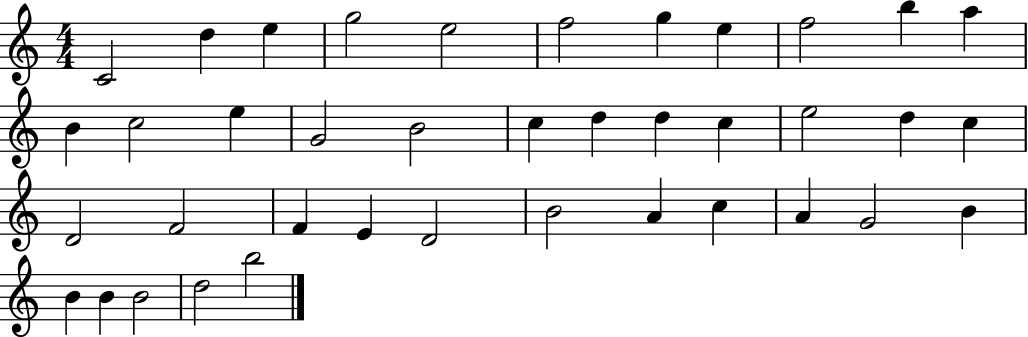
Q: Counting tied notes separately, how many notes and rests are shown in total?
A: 39